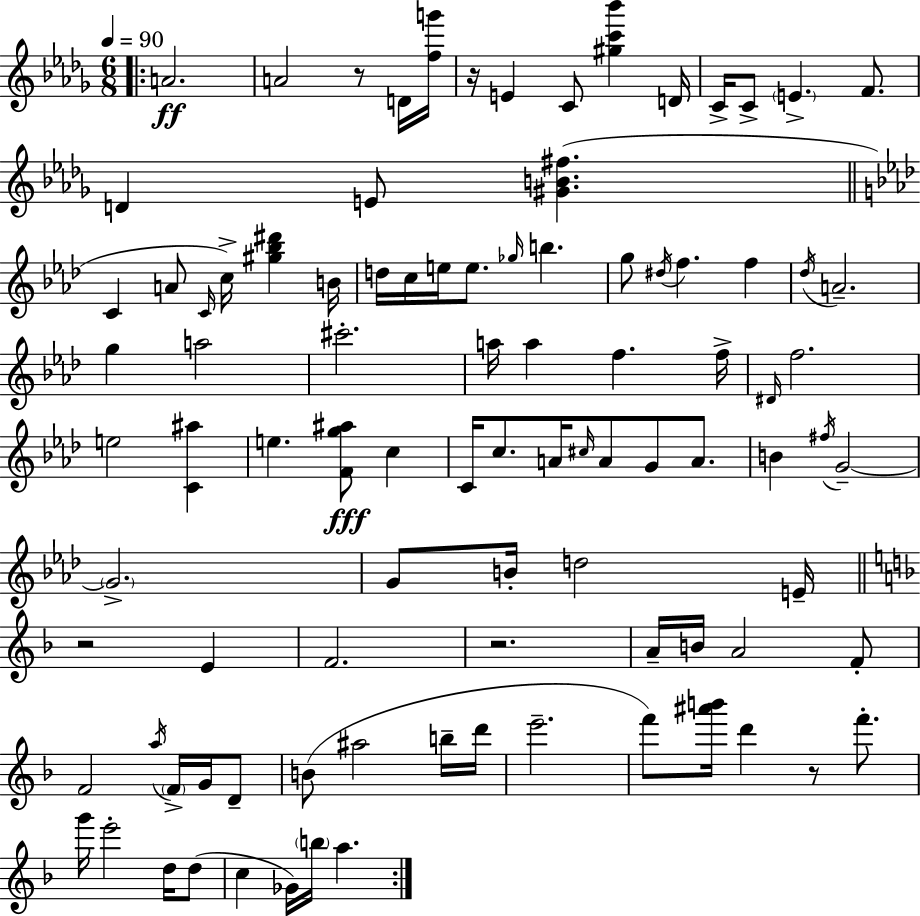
A4/h. A4/h R/e D4/s [F5,G6]/s R/s E4/q C4/e [G#5,C6,Bb6]/q D4/s C4/s C4/e E4/q. F4/e. D4/q E4/e [G#4,B4,F#5]/q. C4/q A4/e {C4/s} C5/s [G#5,Bb5,D#6]/q B4/s D5/s C5/s E5/s E5/e. {Gb5/s} B5/q. G5/e {D#5/s} F5/q. F5/q {Db5/s} A4/h. G5/q A5/h C#6/h. A5/s A5/q F5/q. F5/s {D#4/s} F5/h. E5/h [C4,A#5]/q E5/q. [F4,G5,A#5]/e C5/q C4/s C5/e. A4/s {C#5/s} A4/e G4/e A4/e. B4/q {F#5/s} G4/h G4/h. G4/e B4/s D5/h E4/s R/h E4/q F4/h. R/h. A4/s B4/s A4/h F4/e F4/h {A5/s} F4/s G4/s D4/e B4/e A#5/h B5/s D6/s E6/h. F6/e [A#6,B6]/s D6/q R/e F6/e. G6/s E6/h D5/s D5/e C5/q Gb4/s B5/s A5/q.